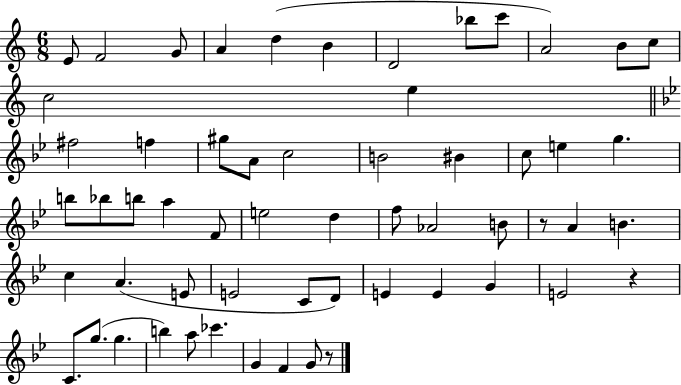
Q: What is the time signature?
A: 6/8